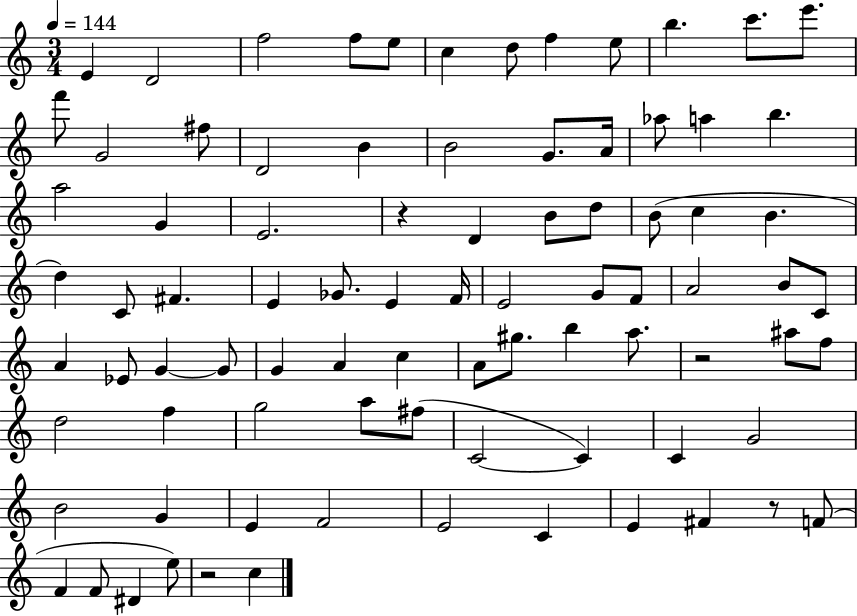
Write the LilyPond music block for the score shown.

{
  \clef treble
  \numericTimeSignature
  \time 3/4
  \key c \major
  \tempo 4 = 144
  e'4 d'2 | f''2 f''8 e''8 | c''4 d''8 f''4 e''8 | b''4. c'''8. e'''8. | \break f'''8 g'2 fis''8 | d'2 b'4 | b'2 g'8. a'16 | aes''8 a''4 b''4. | \break a''2 g'4 | e'2. | r4 d'4 b'8 d''8 | b'8( c''4 b'4. | \break d''4) c'8 fis'4. | e'4 ges'8. e'4 f'16 | e'2 g'8 f'8 | a'2 b'8 c'8 | \break a'4 ees'8 g'4~ g'8 | g'4 a'4 c''4 | a'8 gis''8. b''4 a''8. | r2 ais''8 f''8 | \break d''2 f''4 | g''2 a''8 fis''8( | c'2~ c'4) | c'4 g'2 | \break b'2 g'4 | e'4 f'2 | e'2 c'4 | e'4 fis'4 r8 f'8( | \break f'4 f'8 dis'4 e''8) | r2 c''4 | \bar "|."
}